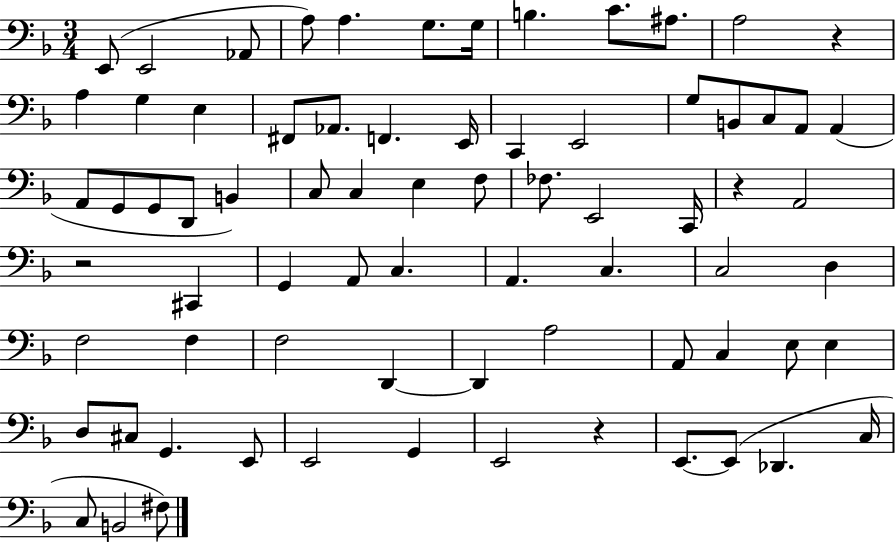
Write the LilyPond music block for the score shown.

{
  \clef bass
  \numericTimeSignature
  \time 3/4
  \key f \major
  e,8( e,2 aes,8 | a8) a4. g8. g16 | b4. c'8. ais8. | a2 r4 | \break a4 g4 e4 | fis,8 aes,8. f,4. e,16 | c,4 e,2 | g8 b,8 c8 a,8 a,4( | \break a,8 g,8 g,8 d,8 b,4) | c8 c4 e4 f8 | fes8. e,2 c,16 | r4 a,2 | \break r2 cis,4 | g,4 a,8 c4. | a,4. c4. | c2 d4 | \break f2 f4 | f2 d,4~ | d,4 a2 | a,8 c4 e8 e4 | \break d8 cis8 g,4. e,8 | e,2 g,4 | e,2 r4 | e,8.~ e,8( des,4. c16 | \break c8 b,2 fis8) | \bar "|."
}